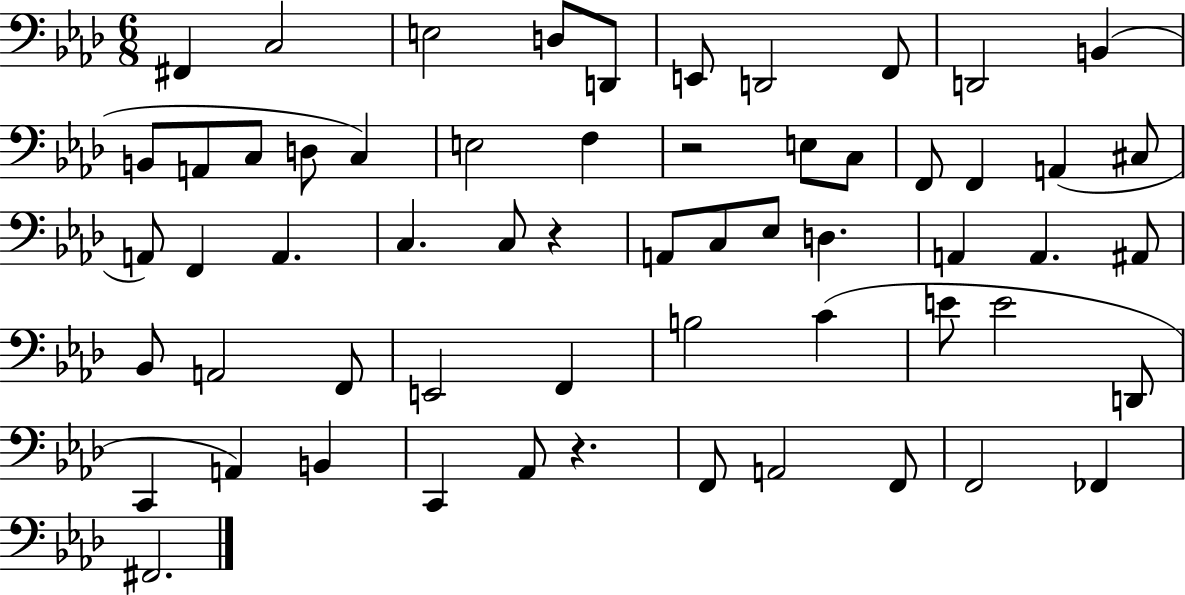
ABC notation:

X:1
T:
M:6/8
L:1/8
K:Ab clef=bass
^F,,2 C,4 | =E,4 =D, =D,, | =E,, =D,,4 F,, | =D,,4 (=B,,2 |
=B,, =A,, C, =D, C,2) | =E,4 F,2 | z4 =E, C, | F,, F,,2 (=A,,2 ^C, |
=A,,) F,,2 =A,,3 | C,3 C, z2 | =A,, C, E, =D,3 | =A,,2 =A,,3 ^A,, |
B,, =A,,4 F,, | =E,,4 F,,2 | =B,4 (C2 | =E =E4 =D,, |
C,,2 =A,,2) =B,,2 | C,,2 A,, z3 | F,, =A,,4 F,, | F,,4 _F,,2 |
^F,,6 |]